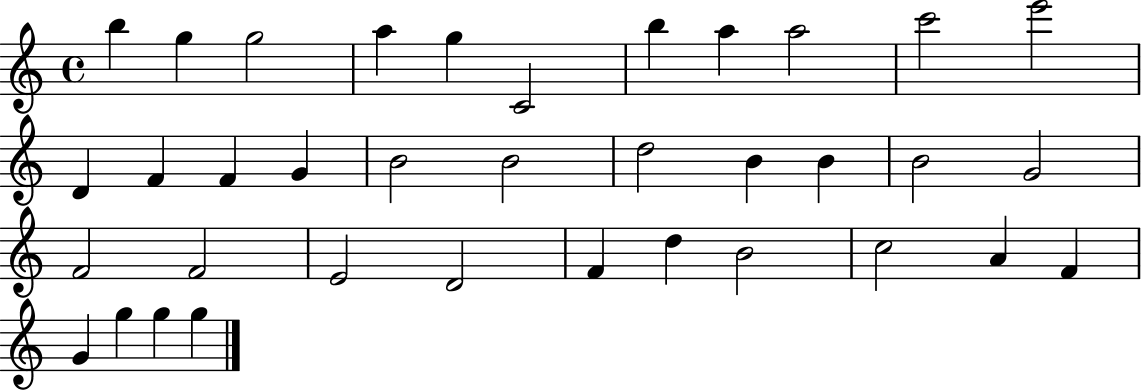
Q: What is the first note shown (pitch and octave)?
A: B5